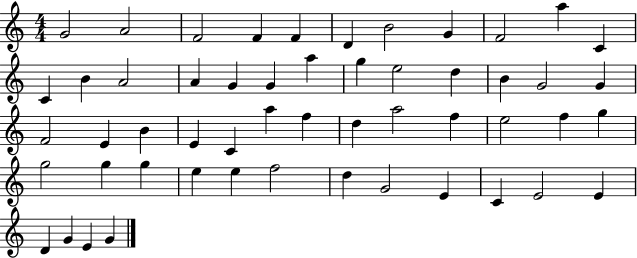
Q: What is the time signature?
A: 4/4